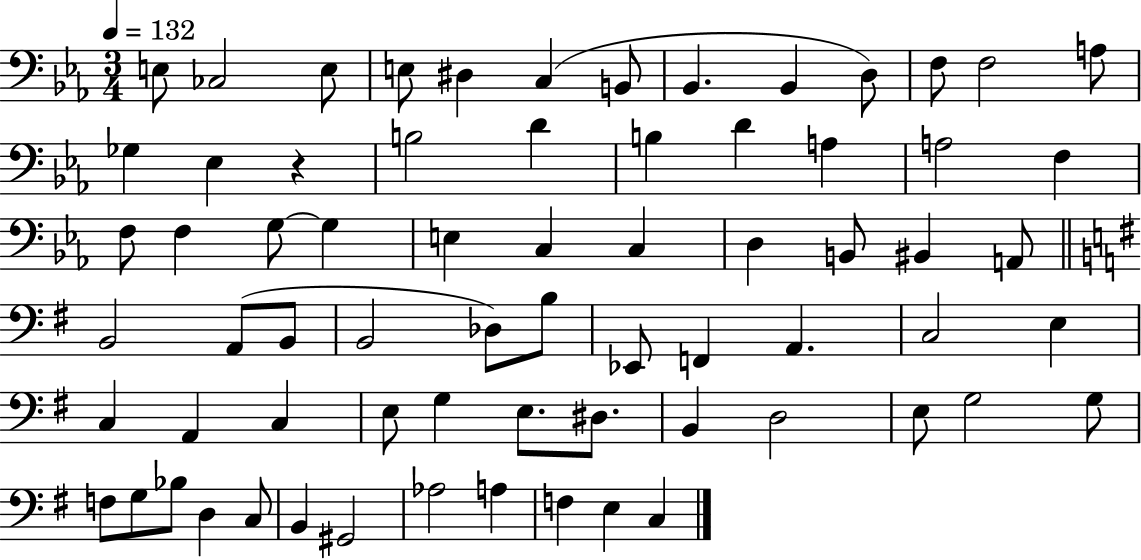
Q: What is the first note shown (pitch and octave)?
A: E3